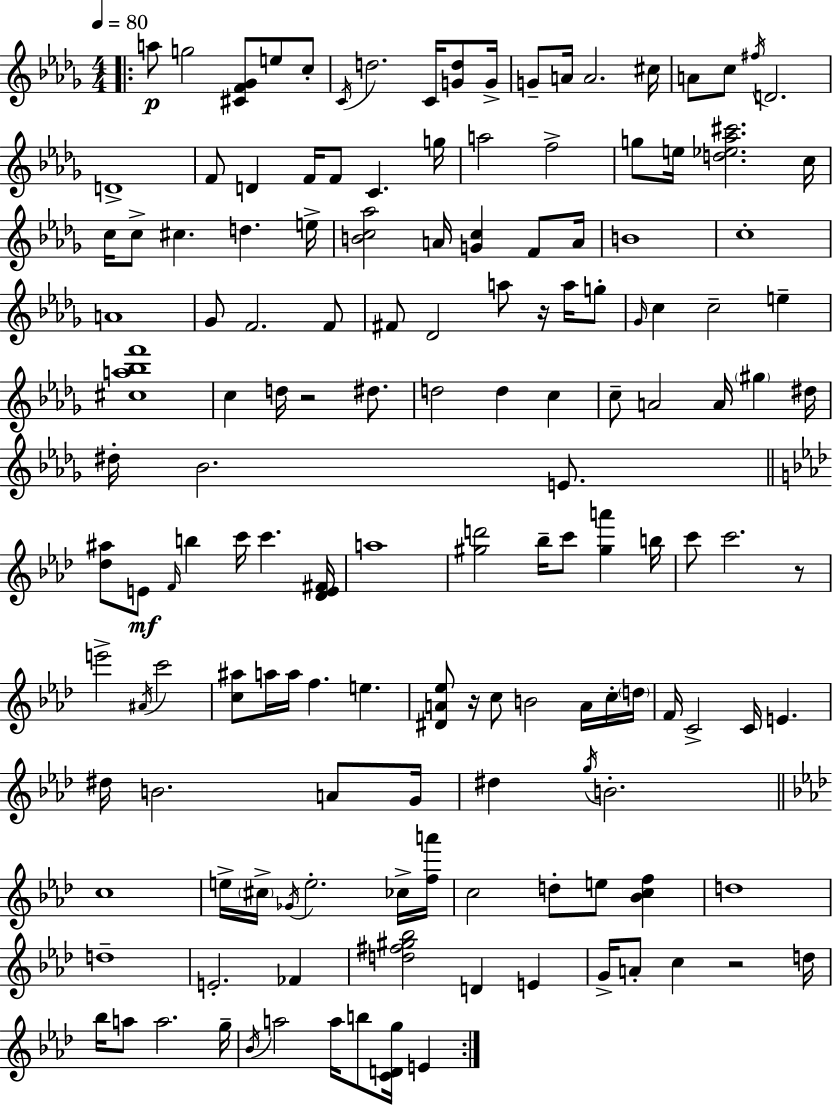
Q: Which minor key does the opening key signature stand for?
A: Bb minor